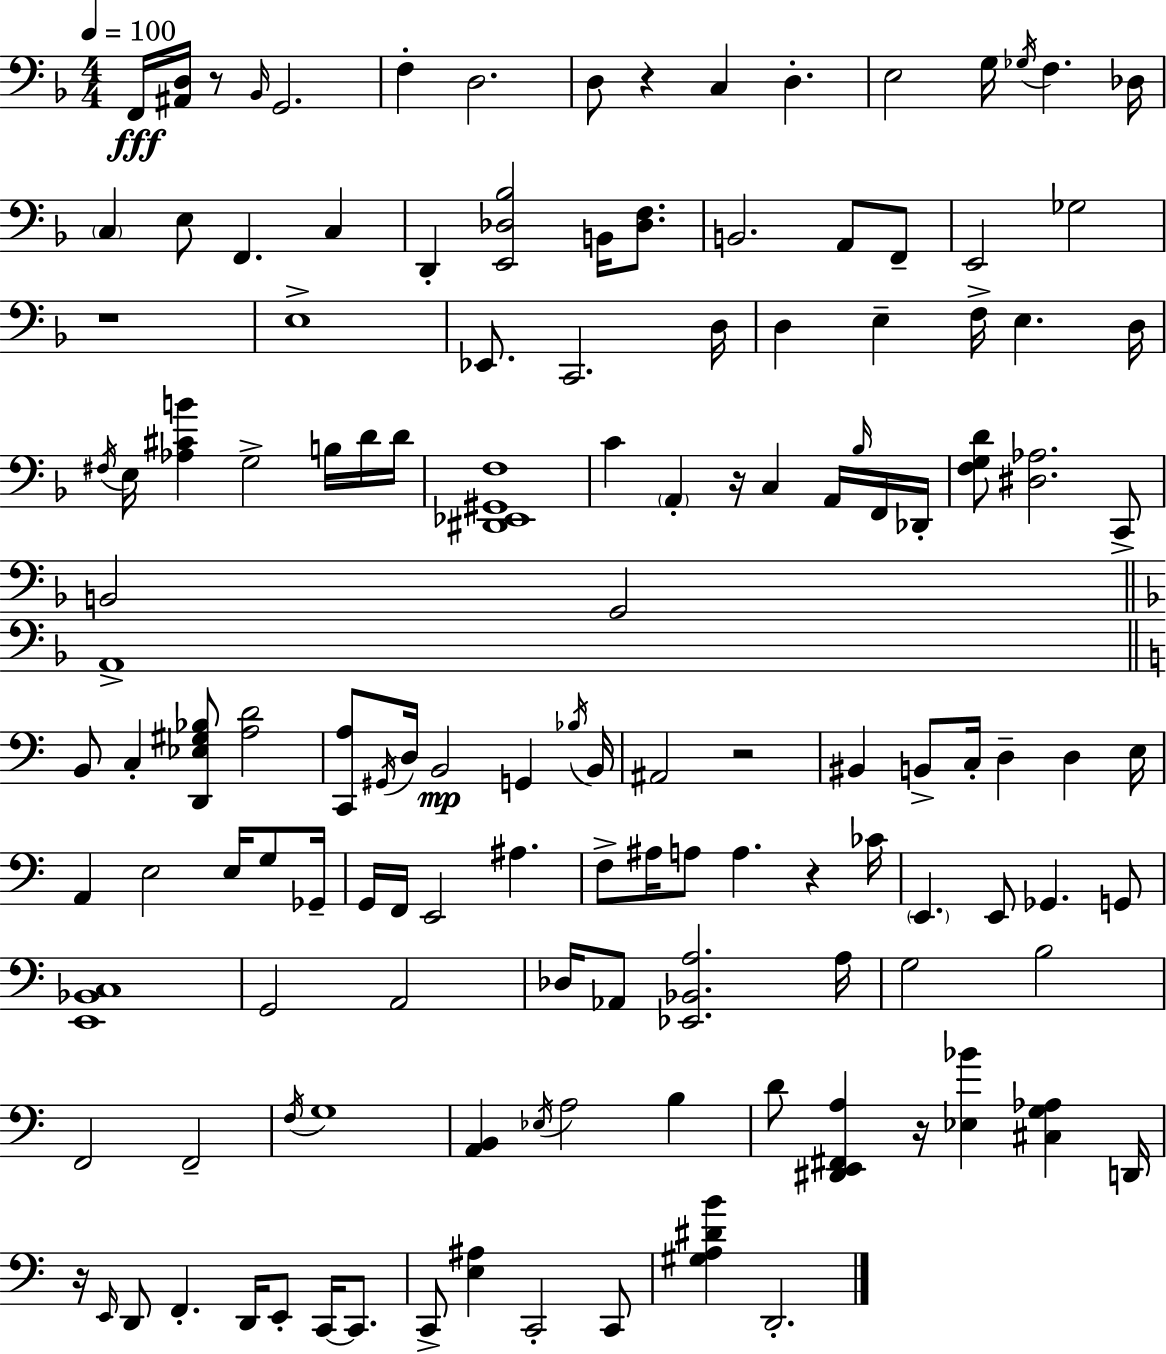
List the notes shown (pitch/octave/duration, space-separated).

F2/s [A#2,D3]/s R/e {Bb2/s} G2/h. F3/q D3/h. D3/e R/q C3/q D3/q. E3/h G3/s {Gb3/s} F3/q. Db3/s C3/q E3/e F2/q. C3/q D2/q [E2,Db3,Bb3]/h B2/s [Db3,F3]/e. B2/h. A2/e F2/e E2/h Gb3/h R/w E3/w Eb2/e. C2/h. D3/s D3/q E3/q F3/s E3/q. D3/s {F#3/s} E3/s [Ab3,C#4,B4]/q G3/h B3/s D4/s D4/s [D#2,Eb2,G#2,F3]/w C4/q A2/q R/s C3/q A2/s {Bb3/s} F2/s Db2/s [F3,G3,D4]/e [D#3,Ab3]/h. C2/e B2/h G2/h A2/w B2/e C3/q [D2,Eb3,G#3,Bb3]/e [A3,D4]/h [C2,A3]/e {G#2/s} D3/s B2/h G2/q {Bb3/s} B2/s A#2/h R/h B#2/q B2/e C3/s D3/q D3/q E3/s A2/q E3/h E3/s G3/e Gb2/s G2/s F2/s E2/h A#3/q. F3/e A#3/s A3/e A3/q. R/q Cb4/s E2/q. E2/e Gb2/q. G2/e [E2,Bb2,C3]/w G2/h A2/h Db3/s Ab2/e [Eb2,Bb2,A3]/h. A3/s G3/h B3/h F2/h F2/h {F3/s} G3/w [A2,B2]/q {Eb3/s} A3/h B3/q D4/e [D#2,E2,F#2,A3]/q R/s [Eb3,Bb4]/q [C#3,G3,Ab3]/q D2/s R/s {E2/s} D2/e F2/q. D2/s E2/e C2/s C2/e. C2/e [E3,A#3]/q C2/h C2/e [G#3,A3,D#4,B4]/q D2/h.